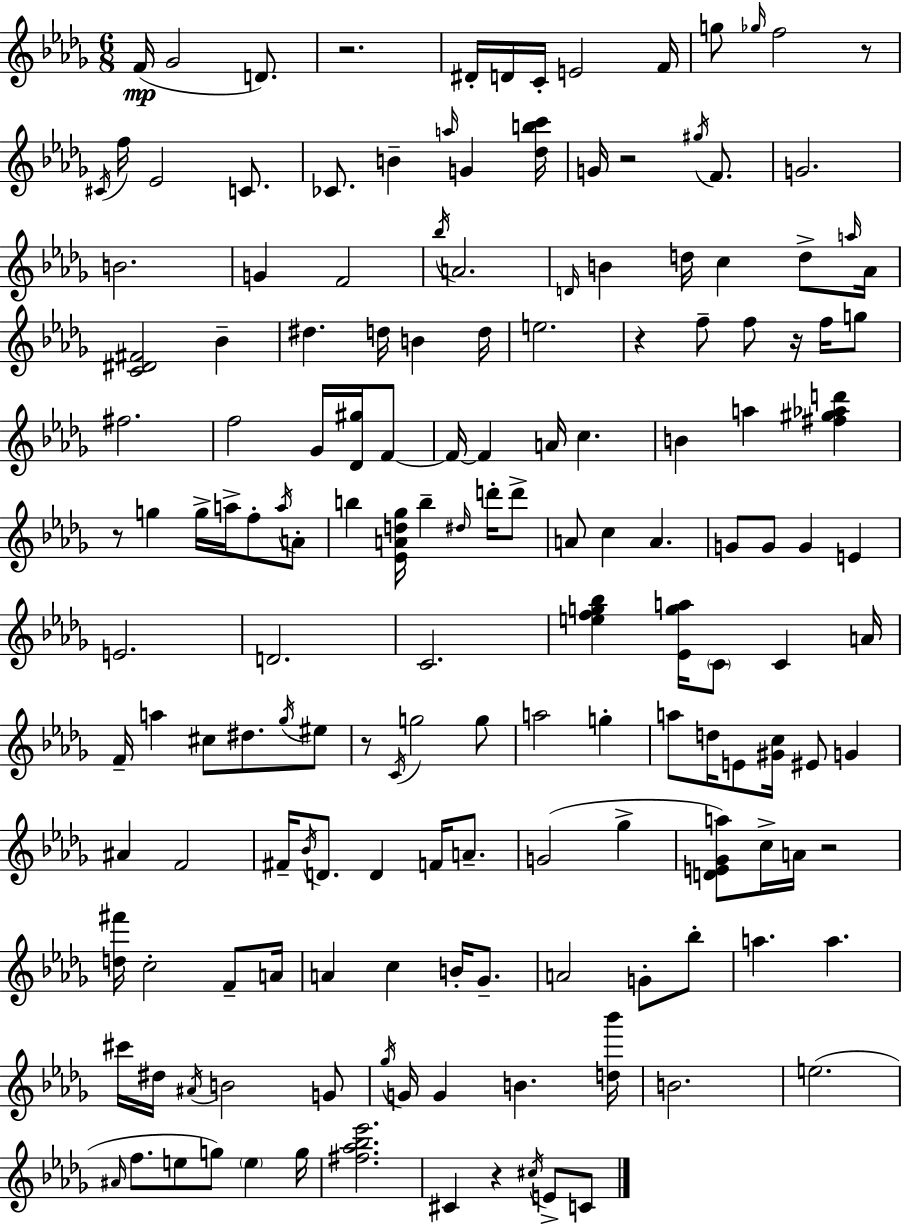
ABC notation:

X:1
T:
M:6/8
L:1/8
K:Bbm
(!mp!F/2 G4 =D3/2) | z6 | .^D/2 =D/2 .C/2 =E4 F/2 | =g {_g/2} f4 z |
{/^C/2} f/2 E4 =C3/2 | _C3/2 !tenuto!=B2 {=a/2} =G2 [d=b=c']/2 | =G/2 z4 {/^g/2} F3/2 | =G6 |
=B6 | =G2 F4 | {/b/2} =A6 | {=D/2} =B2 =d/2 c2 !accent!=d {=a/2} _A/2 |
[C^D^F]4 !tenuto!B2 | ^d3 =d/2 =B2 =d/2 | =e6 | z2 !tenuto!f f z/2 f/2 =g |
^f6 | f4 G/2 [D^g]/2 F- | F/2- F2 =A/2 c3 | =B2 =a2 [^f^g_a=d']2 |
z =g2 !accent!=g/2 !accent!=a/2 .f {/=a/2} .=A | =b2 [E=A=dg]/2 !tenuto!=b2 {^d/2} .=d'/2 !accent!=d' | =A c2 =A3 | =G =G =G2 =E2 |
=E6 | =D6 | C6 | [=ef=gb]2 [_E=g=a]/2 C C2 =A/2 |
!tenuto!F/2 =a2 ^c ^d3/2 {/g/2} ^e | z {/C/2} =g4 =g | =a4 .=g2 | =a =d/2 =E [^Gc]/2 ^E =G2 |
^A2 F4 | !tenuto!^F/2 {/B/2} =D3/2 =D2 =F/2 !tenuto!=A3/2 | (=G4 !accent!_g2 | [=D=EG=a]) !accent!c/2 =A/2 z4 |
[=d^f']/2 .c4 !tenuto!=F =A/2 | =A2 c2 .=B/2 !tenuto!G3/2 | =A4 .=G .b | =a3 =a3 |
^c'/2 ^d/2 {/^A/2} =B4 =G | {/g/2} =G/2 =G2 =B3 [=d_b']/2 | =B6 | (=e6 |
{^A/2} f3/2 =e =g) =e2 =g/2 | [^fabe']6 | ^C2 z2 {/^c/2} !accent!=E =C |]